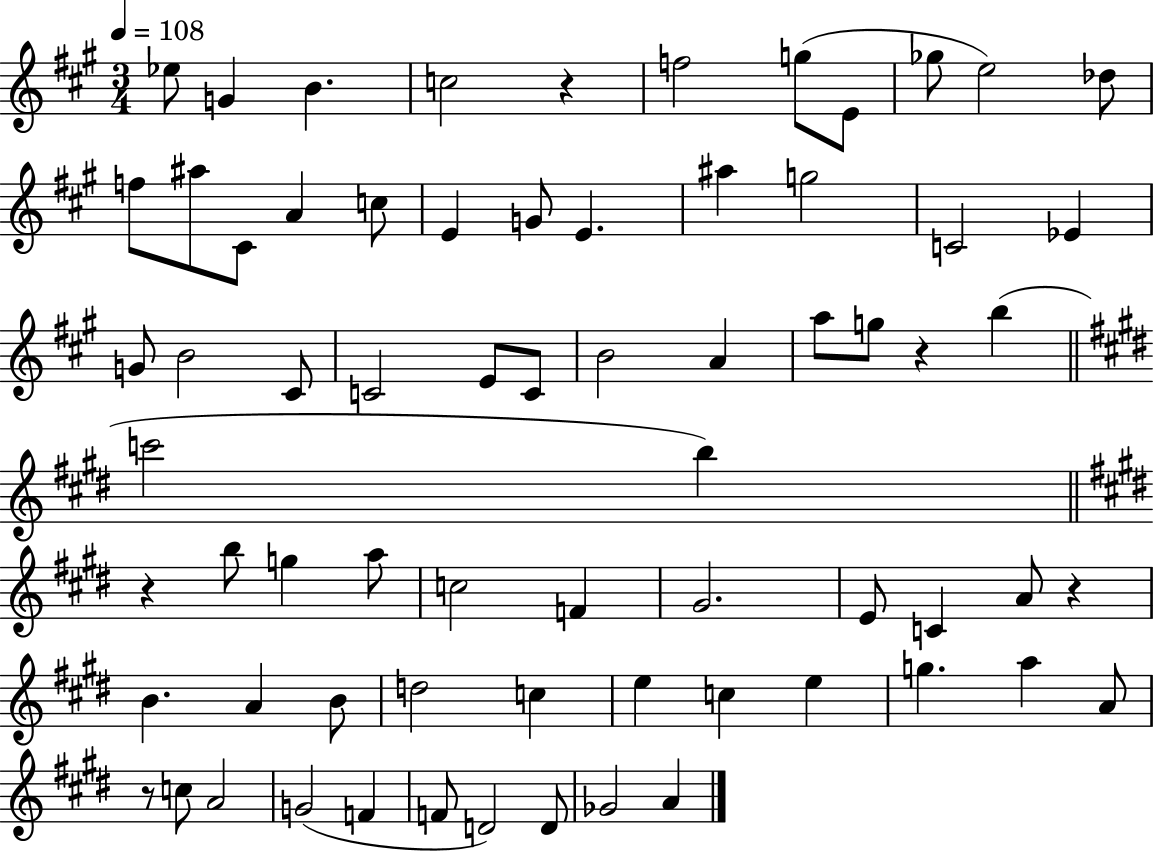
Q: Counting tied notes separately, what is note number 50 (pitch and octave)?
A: E5